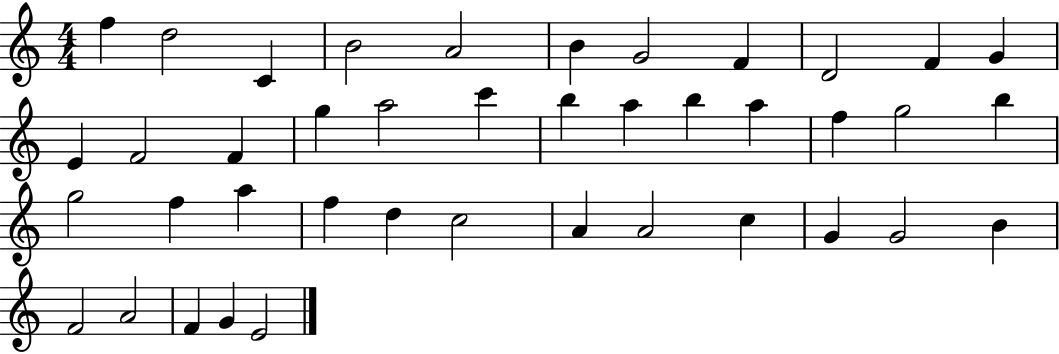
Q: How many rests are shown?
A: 0